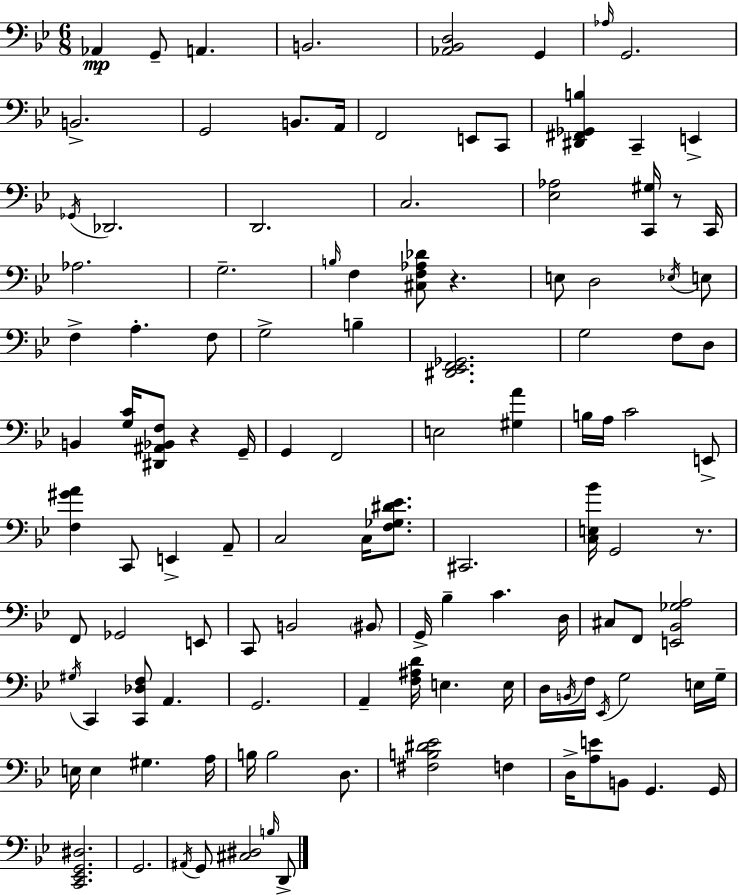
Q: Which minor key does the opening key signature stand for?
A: G minor